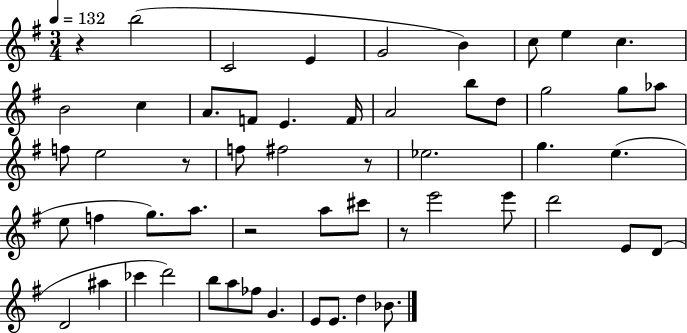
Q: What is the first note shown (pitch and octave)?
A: B5